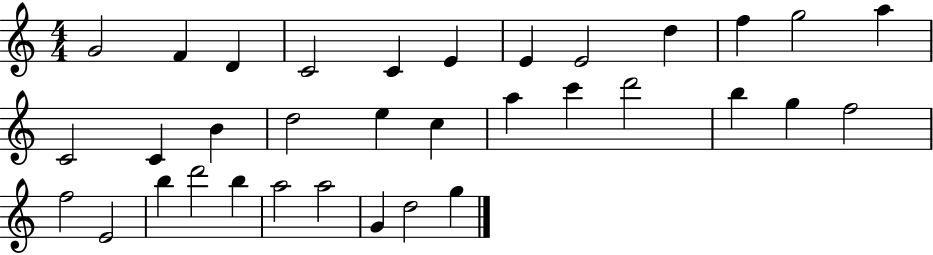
{
  \clef treble
  \numericTimeSignature
  \time 4/4
  \key c \major
  g'2 f'4 d'4 | c'2 c'4 e'4 | e'4 e'2 d''4 | f''4 g''2 a''4 | \break c'2 c'4 b'4 | d''2 e''4 c''4 | a''4 c'''4 d'''2 | b''4 g''4 f''2 | \break f''2 e'2 | b''4 d'''2 b''4 | a''2 a''2 | g'4 d''2 g''4 | \break \bar "|."
}